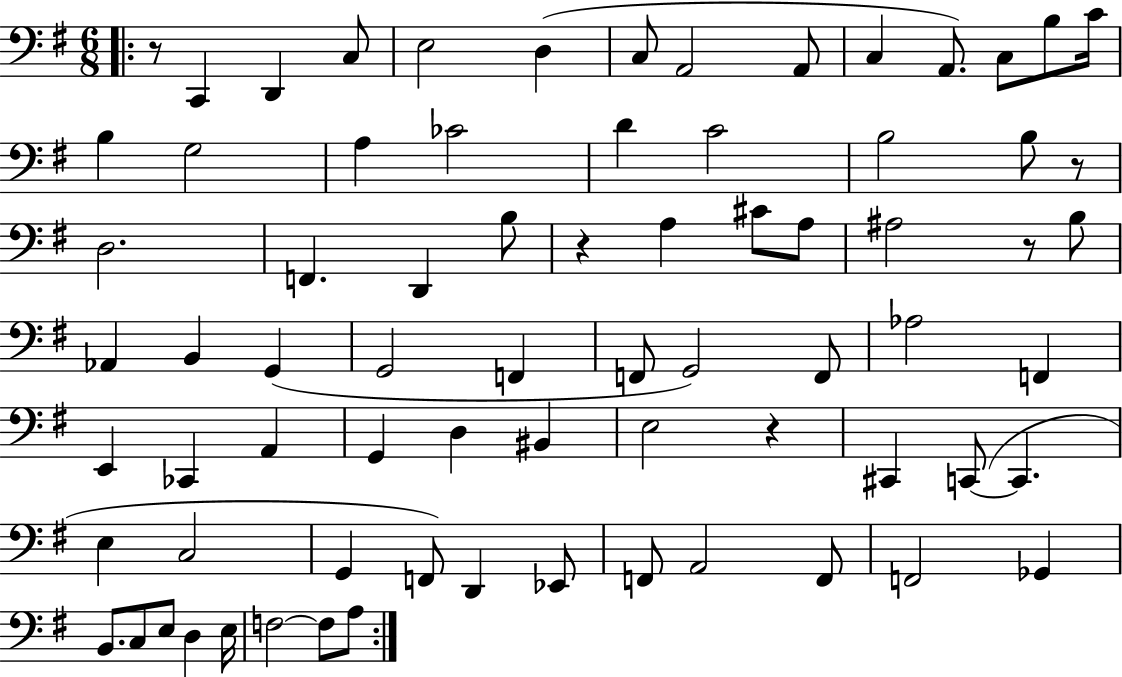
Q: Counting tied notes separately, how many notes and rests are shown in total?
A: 74